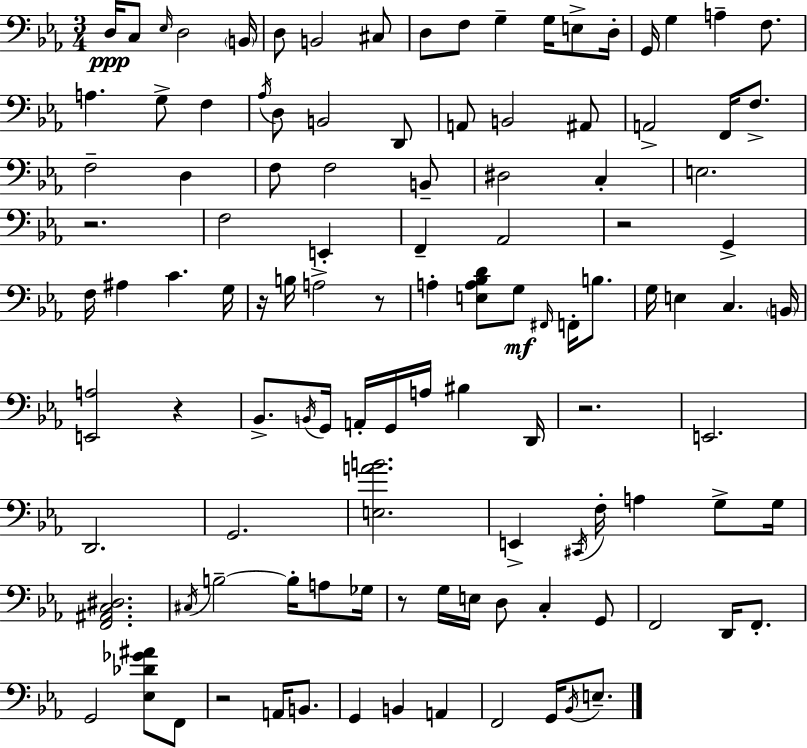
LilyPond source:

{
  \clef bass
  \numericTimeSignature
  \time 3/4
  \key c \minor
  d16\ppp c8 \grace { ees16 } d2 \parenthesize b,16 | d8 b,2 cis8 | d8 f8 g4-- g16 e8-> d16-. | g,16 g4 a4-- f8. | \break a4. g8-> f4 | \acciaccatura { aes16 } d8 b,2 d,8 | a,8 b,2 ais,8 | a,2-> f,16 f8.-> | \break f2-- d4 | f8 f2 b,8-- | dis2 c4-. | e2. | \break r2. | f2 e,4-. | f,4-- aes,2 | r2 g,4-> | \break f16 ais4 c'4. g16 | r16 b16 a2-> r8 | a4-. <e a bes d'>8 g8\mf \grace { fis,16 } f,16-. b8. | g16 e4 c4. \parenthesize b,16 | \break <e, a>2 r4 | bes,8.-> \acciaccatura { b,16 } g,16 a,16-. g,16 a16 bis4 d,16 | r2. | e,2. | \break d,2. | g,2. | <e a' b'>2. | e,4-> \acciaccatura { cis,16 } f16-. a4 g8-> g16 | \break <f, ais, c dis>2. | \acciaccatura { cis16 } b2--~ b16-. a8 ges16 | r8 g16 e16 d8 c4-. g,8 | f,2 d,16 f,8.-. | \break g,2 <ees des' ges' ais'>8 f,8 | r2 a,16 b,8. | g,4 b,4 a,4 | f,2 g,16 \acciaccatura { bes,16 } e8.-- | \break \bar "|."
}